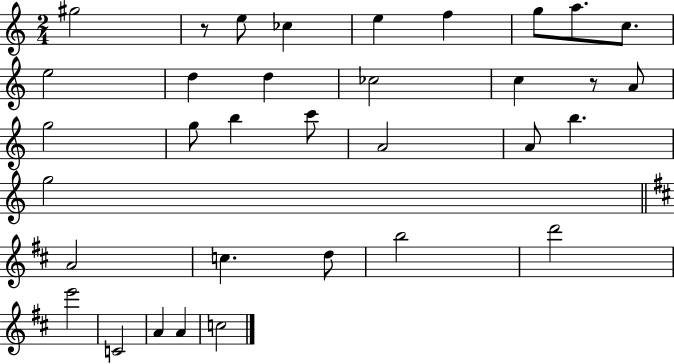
X:1
T:
M:2/4
L:1/8
K:C
^g4 | z e _c2 | e2 f2 | g a3/2 c3/2 |
e4 | d2 d2 | _c4 | c2 z A |
g4 | g b2 c' | A4 | A b3 |
g4 ||
K:D
A4 | =c3 d | b4 | d'4 |
e'4 | =C4 | A2 A2 | =c4 |]